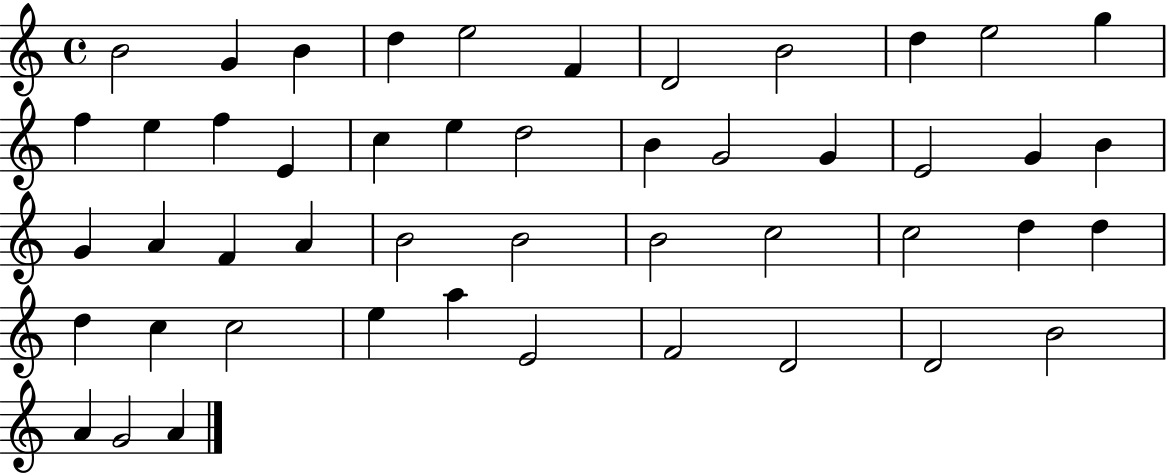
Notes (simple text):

B4/h G4/q B4/q D5/q E5/h F4/q D4/h B4/h D5/q E5/h G5/q F5/q E5/q F5/q E4/q C5/q E5/q D5/h B4/q G4/h G4/q E4/h G4/q B4/q G4/q A4/q F4/q A4/q B4/h B4/h B4/h C5/h C5/h D5/q D5/q D5/q C5/q C5/h E5/q A5/q E4/h F4/h D4/h D4/h B4/h A4/q G4/h A4/q